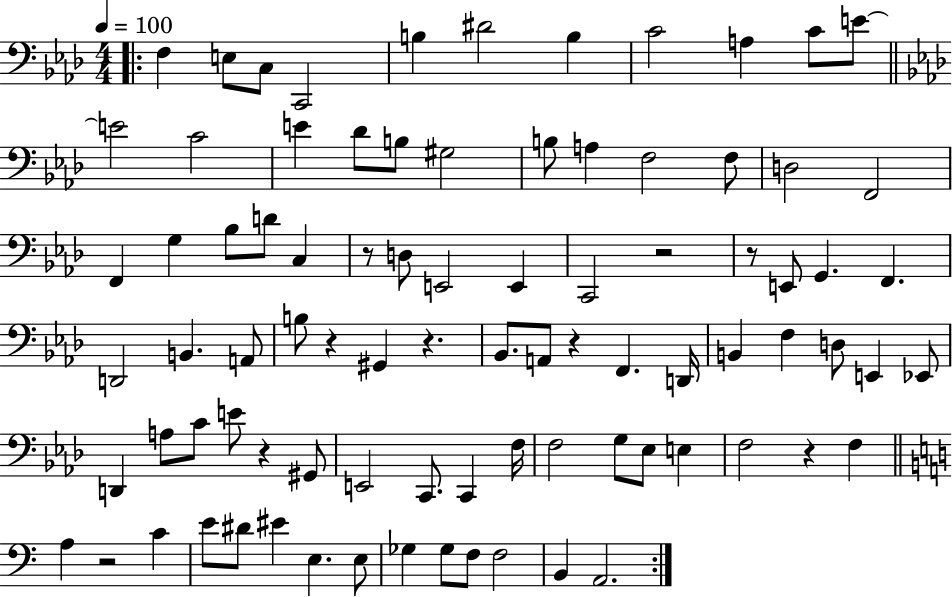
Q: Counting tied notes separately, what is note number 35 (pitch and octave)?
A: F2